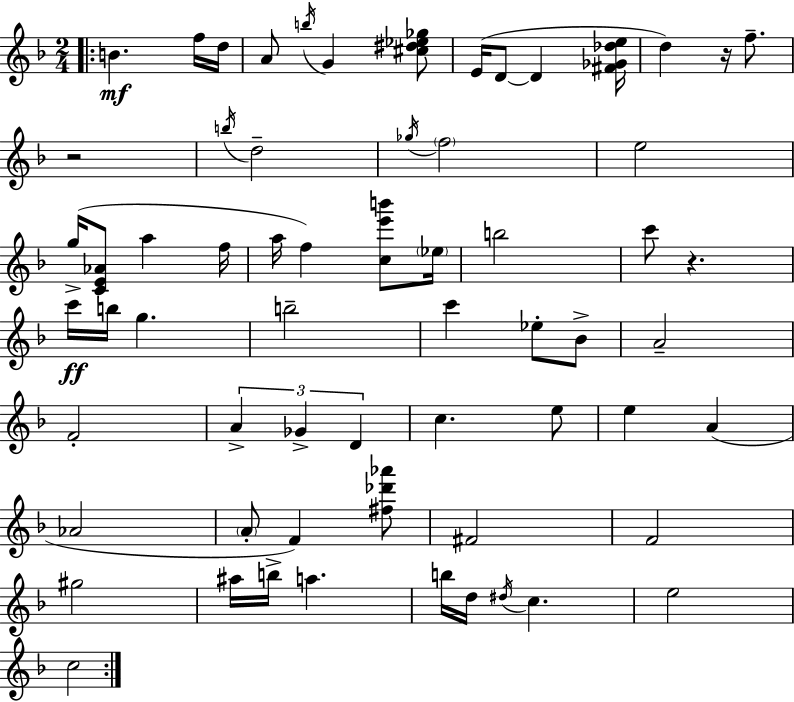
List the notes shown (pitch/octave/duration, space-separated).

B4/q. F5/s D5/s A4/e {B5/s} G4/q [C#5,D#5,Eb5,Gb5]/e E4/s D4/e D4/q [F#4,Gb4,Db5,E5]/s D5/q R/s F5/e. R/h {B5/s} D5/h {Gb5/s} F5/h E5/h G5/s [C4,E4,Ab4]/e A5/q F5/s A5/s F5/q [C5,E6,B6]/e Eb5/s B5/h C6/e R/q. C6/s B5/s G5/q. B5/h C6/q Eb5/e Bb4/e A4/h F4/h 3(A4/q Gb4/q D4/q) C5/q. E5/e E5/q A4/q Ab4/h A4/e F4/q [F#5,Db6,Ab6]/e F#4/h F4/h G#5/h A#5/s B5/s A5/q. B5/s D5/s {D#5/s} C5/q. E5/h C5/h